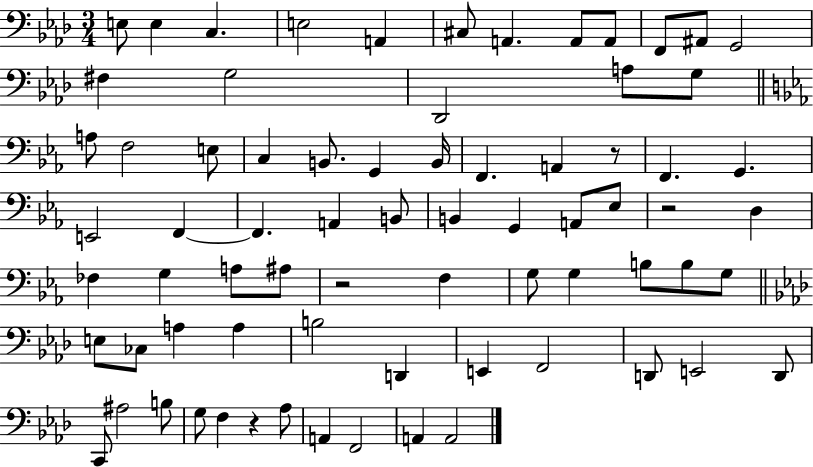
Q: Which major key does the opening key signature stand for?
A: Ab major